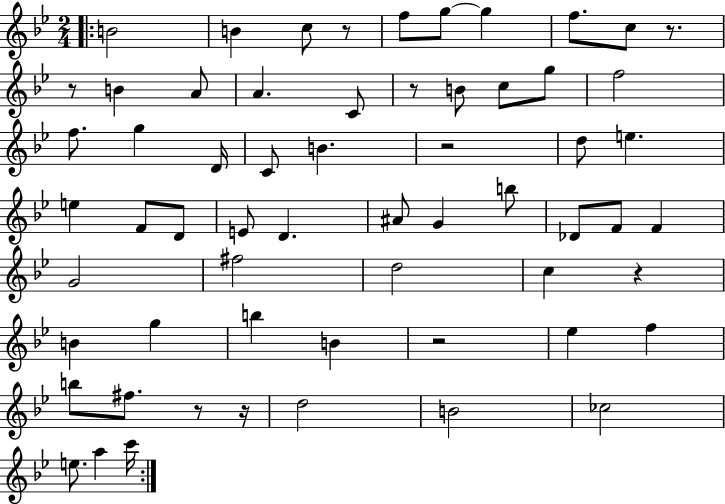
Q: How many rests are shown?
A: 9